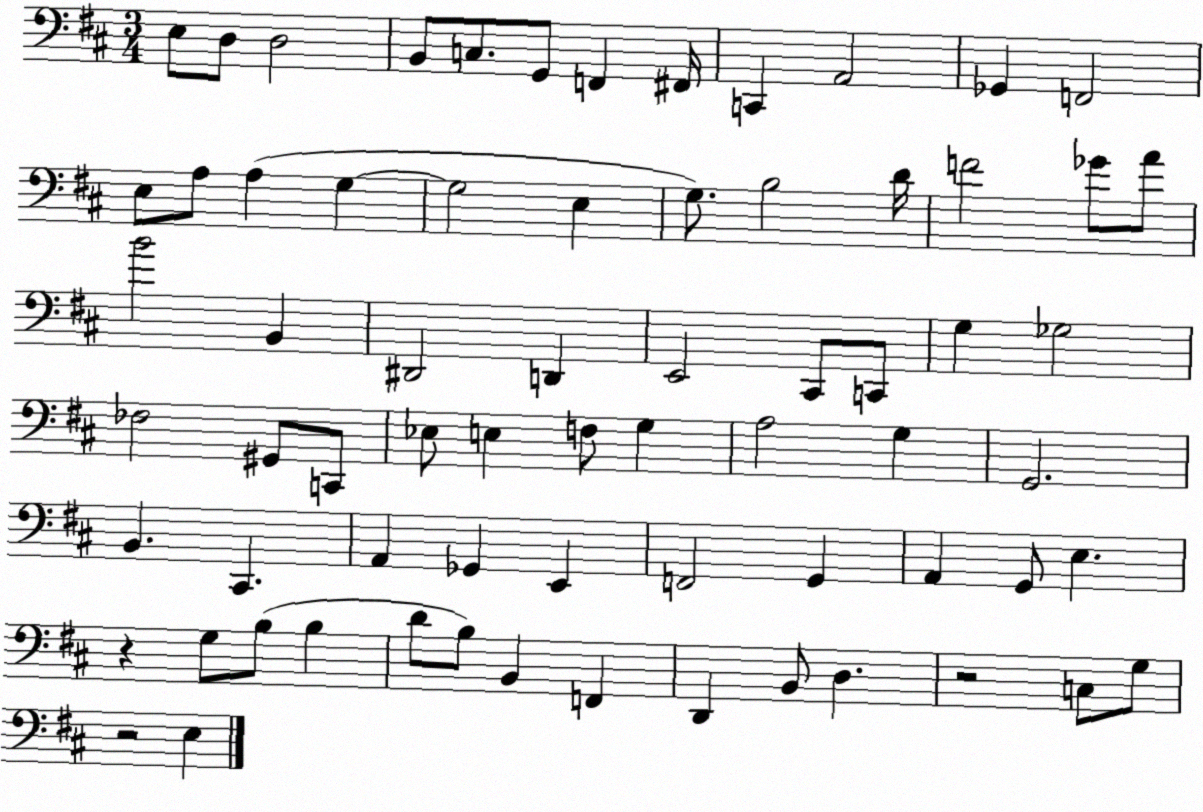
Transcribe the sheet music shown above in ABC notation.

X:1
T:
M:3/4
L:1/8
K:D clef=bass
E, D, D,4 | B,, =C,3/2 G,, =F,,2 ^F,,/2 | =C,,2 A,,4 | _G,,2 =F,,4 |
E, A, (A,2 G,2- | G,4 E,2 | G,3/2) B,4 D/2 | =F4 _G A |
B4 B,,2 | ^D,,4 =D,,2 | E,,4 C,, =C,, | G,2 _G,4 |
_F,4 ^G,, =C,, | _E, =E,2 =F, G,2 | A,4 G,2 | G,,6 |
B,,3 C,,3 | A,,2 _G,,2 E,,2 | =F,,4 G,,2 | A,,2 G,, E,3 |
z2 G, (B, B,2 | D B,) B,,2 =F,,2 | D,,2 B,, D,3 | z4 =C, G, |
z4 E,2 |]